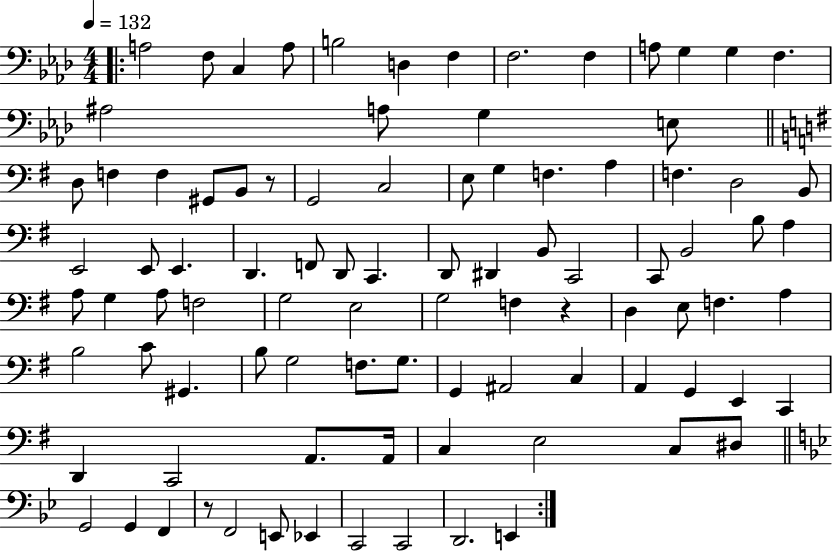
A3/h F3/e C3/q A3/e B3/h D3/q F3/q F3/h. F3/q A3/e G3/q G3/q F3/q. A#3/h A3/e G3/q E3/e D3/e F3/q F3/q G#2/e B2/e R/e G2/h C3/h E3/e G3/q F3/q. A3/q F3/q. D3/h B2/e E2/h E2/e E2/q. D2/q. F2/e D2/e C2/q. D2/e D#2/q B2/e C2/h C2/e B2/h B3/e A3/q A3/e G3/q A3/e F3/h G3/h E3/h G3/h F3/q R/q D3/q E3/e F3/q. A3/q B3/h C4/e G#2/q. B3/e G3/h F3/e. G3/e. G2/q A#2/h C3/q A2/q G2/q E2/q C2/q D2/q C2/h A2/e. A2/s C3/q E3/h C3/e D#3/e G2/h G2/q F2/q R/e F2/h E2/e Eb2/q C2/h C2/h D2/h. E2/q